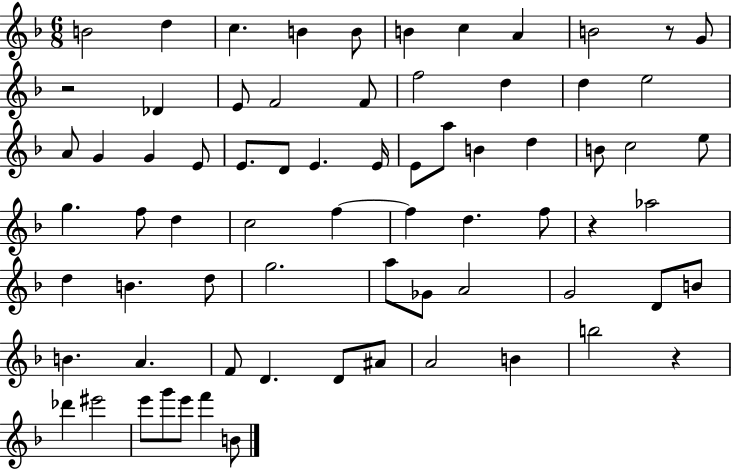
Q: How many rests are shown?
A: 4